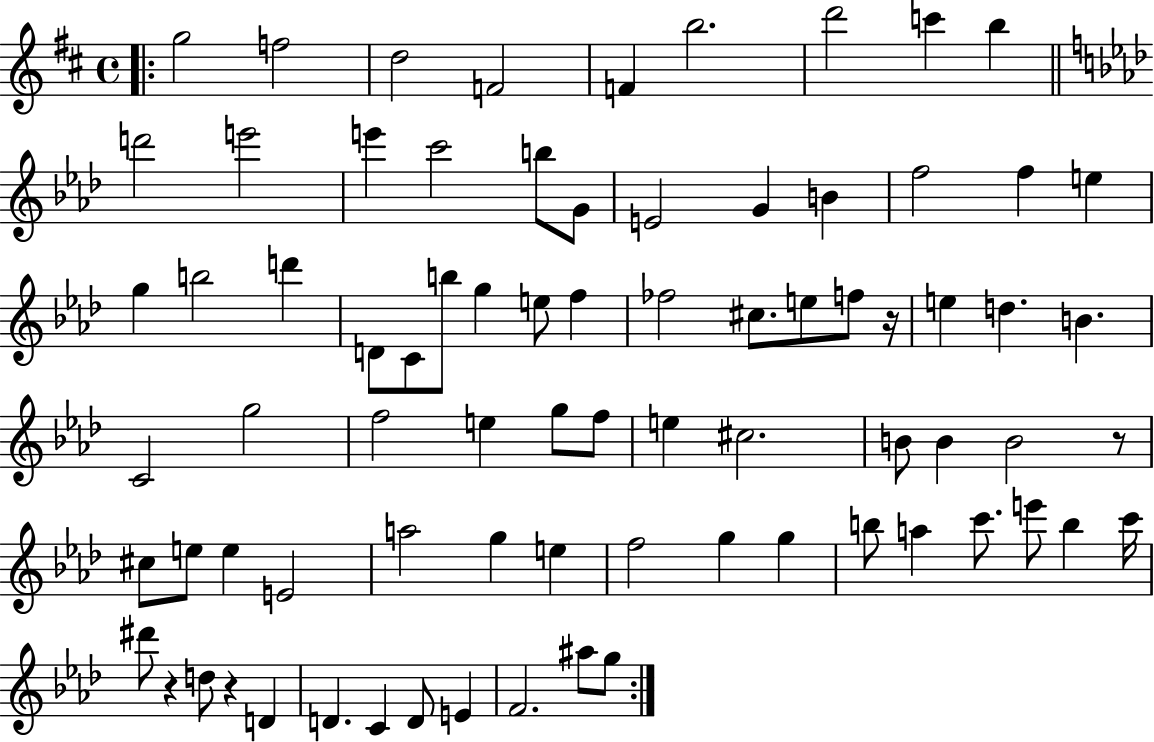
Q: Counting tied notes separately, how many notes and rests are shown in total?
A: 78